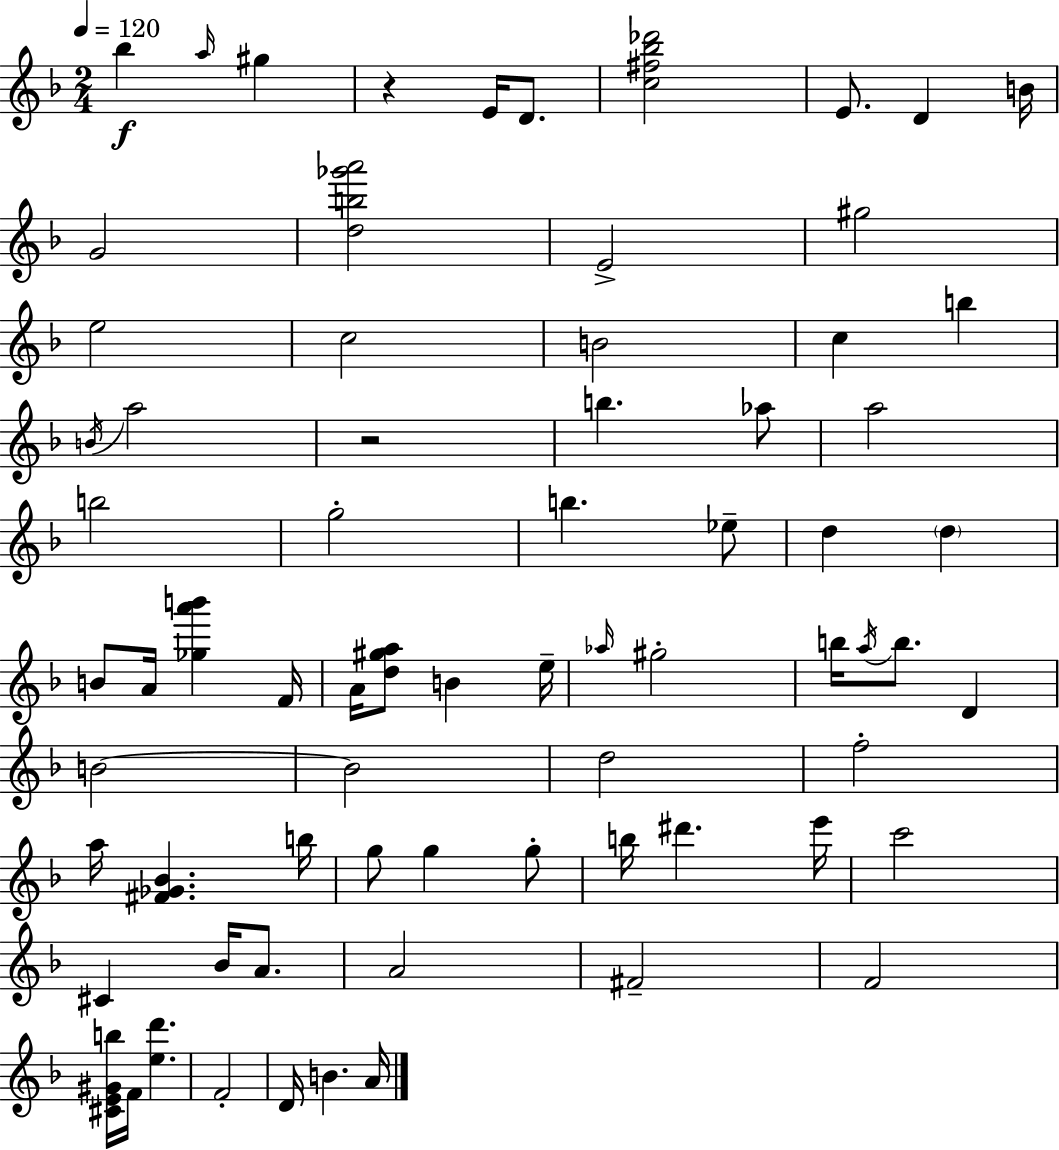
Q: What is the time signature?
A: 2/4